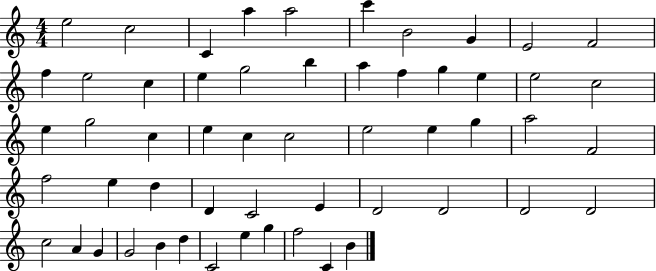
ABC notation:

X:1
T:
M:4/4
L:1/8
K:C
e4 c4 | C2 a2 a4 | c'2 B4 G2 | E4 F4 |
f2 e4 c2 | e2 g4 b2 | a2 f2 g2 e2 | e4 c4 |
e2 g4 c2 | e2 c2 c4 | e4 e2 g2 | a4 F4 |
f4 e2 d2 | D2 C4 E2 | D4 D4 | D4 D4 |
c4 A2 G2 | G4 B2 d2 | C4 e2 g2 | f4 C2 B2 |]